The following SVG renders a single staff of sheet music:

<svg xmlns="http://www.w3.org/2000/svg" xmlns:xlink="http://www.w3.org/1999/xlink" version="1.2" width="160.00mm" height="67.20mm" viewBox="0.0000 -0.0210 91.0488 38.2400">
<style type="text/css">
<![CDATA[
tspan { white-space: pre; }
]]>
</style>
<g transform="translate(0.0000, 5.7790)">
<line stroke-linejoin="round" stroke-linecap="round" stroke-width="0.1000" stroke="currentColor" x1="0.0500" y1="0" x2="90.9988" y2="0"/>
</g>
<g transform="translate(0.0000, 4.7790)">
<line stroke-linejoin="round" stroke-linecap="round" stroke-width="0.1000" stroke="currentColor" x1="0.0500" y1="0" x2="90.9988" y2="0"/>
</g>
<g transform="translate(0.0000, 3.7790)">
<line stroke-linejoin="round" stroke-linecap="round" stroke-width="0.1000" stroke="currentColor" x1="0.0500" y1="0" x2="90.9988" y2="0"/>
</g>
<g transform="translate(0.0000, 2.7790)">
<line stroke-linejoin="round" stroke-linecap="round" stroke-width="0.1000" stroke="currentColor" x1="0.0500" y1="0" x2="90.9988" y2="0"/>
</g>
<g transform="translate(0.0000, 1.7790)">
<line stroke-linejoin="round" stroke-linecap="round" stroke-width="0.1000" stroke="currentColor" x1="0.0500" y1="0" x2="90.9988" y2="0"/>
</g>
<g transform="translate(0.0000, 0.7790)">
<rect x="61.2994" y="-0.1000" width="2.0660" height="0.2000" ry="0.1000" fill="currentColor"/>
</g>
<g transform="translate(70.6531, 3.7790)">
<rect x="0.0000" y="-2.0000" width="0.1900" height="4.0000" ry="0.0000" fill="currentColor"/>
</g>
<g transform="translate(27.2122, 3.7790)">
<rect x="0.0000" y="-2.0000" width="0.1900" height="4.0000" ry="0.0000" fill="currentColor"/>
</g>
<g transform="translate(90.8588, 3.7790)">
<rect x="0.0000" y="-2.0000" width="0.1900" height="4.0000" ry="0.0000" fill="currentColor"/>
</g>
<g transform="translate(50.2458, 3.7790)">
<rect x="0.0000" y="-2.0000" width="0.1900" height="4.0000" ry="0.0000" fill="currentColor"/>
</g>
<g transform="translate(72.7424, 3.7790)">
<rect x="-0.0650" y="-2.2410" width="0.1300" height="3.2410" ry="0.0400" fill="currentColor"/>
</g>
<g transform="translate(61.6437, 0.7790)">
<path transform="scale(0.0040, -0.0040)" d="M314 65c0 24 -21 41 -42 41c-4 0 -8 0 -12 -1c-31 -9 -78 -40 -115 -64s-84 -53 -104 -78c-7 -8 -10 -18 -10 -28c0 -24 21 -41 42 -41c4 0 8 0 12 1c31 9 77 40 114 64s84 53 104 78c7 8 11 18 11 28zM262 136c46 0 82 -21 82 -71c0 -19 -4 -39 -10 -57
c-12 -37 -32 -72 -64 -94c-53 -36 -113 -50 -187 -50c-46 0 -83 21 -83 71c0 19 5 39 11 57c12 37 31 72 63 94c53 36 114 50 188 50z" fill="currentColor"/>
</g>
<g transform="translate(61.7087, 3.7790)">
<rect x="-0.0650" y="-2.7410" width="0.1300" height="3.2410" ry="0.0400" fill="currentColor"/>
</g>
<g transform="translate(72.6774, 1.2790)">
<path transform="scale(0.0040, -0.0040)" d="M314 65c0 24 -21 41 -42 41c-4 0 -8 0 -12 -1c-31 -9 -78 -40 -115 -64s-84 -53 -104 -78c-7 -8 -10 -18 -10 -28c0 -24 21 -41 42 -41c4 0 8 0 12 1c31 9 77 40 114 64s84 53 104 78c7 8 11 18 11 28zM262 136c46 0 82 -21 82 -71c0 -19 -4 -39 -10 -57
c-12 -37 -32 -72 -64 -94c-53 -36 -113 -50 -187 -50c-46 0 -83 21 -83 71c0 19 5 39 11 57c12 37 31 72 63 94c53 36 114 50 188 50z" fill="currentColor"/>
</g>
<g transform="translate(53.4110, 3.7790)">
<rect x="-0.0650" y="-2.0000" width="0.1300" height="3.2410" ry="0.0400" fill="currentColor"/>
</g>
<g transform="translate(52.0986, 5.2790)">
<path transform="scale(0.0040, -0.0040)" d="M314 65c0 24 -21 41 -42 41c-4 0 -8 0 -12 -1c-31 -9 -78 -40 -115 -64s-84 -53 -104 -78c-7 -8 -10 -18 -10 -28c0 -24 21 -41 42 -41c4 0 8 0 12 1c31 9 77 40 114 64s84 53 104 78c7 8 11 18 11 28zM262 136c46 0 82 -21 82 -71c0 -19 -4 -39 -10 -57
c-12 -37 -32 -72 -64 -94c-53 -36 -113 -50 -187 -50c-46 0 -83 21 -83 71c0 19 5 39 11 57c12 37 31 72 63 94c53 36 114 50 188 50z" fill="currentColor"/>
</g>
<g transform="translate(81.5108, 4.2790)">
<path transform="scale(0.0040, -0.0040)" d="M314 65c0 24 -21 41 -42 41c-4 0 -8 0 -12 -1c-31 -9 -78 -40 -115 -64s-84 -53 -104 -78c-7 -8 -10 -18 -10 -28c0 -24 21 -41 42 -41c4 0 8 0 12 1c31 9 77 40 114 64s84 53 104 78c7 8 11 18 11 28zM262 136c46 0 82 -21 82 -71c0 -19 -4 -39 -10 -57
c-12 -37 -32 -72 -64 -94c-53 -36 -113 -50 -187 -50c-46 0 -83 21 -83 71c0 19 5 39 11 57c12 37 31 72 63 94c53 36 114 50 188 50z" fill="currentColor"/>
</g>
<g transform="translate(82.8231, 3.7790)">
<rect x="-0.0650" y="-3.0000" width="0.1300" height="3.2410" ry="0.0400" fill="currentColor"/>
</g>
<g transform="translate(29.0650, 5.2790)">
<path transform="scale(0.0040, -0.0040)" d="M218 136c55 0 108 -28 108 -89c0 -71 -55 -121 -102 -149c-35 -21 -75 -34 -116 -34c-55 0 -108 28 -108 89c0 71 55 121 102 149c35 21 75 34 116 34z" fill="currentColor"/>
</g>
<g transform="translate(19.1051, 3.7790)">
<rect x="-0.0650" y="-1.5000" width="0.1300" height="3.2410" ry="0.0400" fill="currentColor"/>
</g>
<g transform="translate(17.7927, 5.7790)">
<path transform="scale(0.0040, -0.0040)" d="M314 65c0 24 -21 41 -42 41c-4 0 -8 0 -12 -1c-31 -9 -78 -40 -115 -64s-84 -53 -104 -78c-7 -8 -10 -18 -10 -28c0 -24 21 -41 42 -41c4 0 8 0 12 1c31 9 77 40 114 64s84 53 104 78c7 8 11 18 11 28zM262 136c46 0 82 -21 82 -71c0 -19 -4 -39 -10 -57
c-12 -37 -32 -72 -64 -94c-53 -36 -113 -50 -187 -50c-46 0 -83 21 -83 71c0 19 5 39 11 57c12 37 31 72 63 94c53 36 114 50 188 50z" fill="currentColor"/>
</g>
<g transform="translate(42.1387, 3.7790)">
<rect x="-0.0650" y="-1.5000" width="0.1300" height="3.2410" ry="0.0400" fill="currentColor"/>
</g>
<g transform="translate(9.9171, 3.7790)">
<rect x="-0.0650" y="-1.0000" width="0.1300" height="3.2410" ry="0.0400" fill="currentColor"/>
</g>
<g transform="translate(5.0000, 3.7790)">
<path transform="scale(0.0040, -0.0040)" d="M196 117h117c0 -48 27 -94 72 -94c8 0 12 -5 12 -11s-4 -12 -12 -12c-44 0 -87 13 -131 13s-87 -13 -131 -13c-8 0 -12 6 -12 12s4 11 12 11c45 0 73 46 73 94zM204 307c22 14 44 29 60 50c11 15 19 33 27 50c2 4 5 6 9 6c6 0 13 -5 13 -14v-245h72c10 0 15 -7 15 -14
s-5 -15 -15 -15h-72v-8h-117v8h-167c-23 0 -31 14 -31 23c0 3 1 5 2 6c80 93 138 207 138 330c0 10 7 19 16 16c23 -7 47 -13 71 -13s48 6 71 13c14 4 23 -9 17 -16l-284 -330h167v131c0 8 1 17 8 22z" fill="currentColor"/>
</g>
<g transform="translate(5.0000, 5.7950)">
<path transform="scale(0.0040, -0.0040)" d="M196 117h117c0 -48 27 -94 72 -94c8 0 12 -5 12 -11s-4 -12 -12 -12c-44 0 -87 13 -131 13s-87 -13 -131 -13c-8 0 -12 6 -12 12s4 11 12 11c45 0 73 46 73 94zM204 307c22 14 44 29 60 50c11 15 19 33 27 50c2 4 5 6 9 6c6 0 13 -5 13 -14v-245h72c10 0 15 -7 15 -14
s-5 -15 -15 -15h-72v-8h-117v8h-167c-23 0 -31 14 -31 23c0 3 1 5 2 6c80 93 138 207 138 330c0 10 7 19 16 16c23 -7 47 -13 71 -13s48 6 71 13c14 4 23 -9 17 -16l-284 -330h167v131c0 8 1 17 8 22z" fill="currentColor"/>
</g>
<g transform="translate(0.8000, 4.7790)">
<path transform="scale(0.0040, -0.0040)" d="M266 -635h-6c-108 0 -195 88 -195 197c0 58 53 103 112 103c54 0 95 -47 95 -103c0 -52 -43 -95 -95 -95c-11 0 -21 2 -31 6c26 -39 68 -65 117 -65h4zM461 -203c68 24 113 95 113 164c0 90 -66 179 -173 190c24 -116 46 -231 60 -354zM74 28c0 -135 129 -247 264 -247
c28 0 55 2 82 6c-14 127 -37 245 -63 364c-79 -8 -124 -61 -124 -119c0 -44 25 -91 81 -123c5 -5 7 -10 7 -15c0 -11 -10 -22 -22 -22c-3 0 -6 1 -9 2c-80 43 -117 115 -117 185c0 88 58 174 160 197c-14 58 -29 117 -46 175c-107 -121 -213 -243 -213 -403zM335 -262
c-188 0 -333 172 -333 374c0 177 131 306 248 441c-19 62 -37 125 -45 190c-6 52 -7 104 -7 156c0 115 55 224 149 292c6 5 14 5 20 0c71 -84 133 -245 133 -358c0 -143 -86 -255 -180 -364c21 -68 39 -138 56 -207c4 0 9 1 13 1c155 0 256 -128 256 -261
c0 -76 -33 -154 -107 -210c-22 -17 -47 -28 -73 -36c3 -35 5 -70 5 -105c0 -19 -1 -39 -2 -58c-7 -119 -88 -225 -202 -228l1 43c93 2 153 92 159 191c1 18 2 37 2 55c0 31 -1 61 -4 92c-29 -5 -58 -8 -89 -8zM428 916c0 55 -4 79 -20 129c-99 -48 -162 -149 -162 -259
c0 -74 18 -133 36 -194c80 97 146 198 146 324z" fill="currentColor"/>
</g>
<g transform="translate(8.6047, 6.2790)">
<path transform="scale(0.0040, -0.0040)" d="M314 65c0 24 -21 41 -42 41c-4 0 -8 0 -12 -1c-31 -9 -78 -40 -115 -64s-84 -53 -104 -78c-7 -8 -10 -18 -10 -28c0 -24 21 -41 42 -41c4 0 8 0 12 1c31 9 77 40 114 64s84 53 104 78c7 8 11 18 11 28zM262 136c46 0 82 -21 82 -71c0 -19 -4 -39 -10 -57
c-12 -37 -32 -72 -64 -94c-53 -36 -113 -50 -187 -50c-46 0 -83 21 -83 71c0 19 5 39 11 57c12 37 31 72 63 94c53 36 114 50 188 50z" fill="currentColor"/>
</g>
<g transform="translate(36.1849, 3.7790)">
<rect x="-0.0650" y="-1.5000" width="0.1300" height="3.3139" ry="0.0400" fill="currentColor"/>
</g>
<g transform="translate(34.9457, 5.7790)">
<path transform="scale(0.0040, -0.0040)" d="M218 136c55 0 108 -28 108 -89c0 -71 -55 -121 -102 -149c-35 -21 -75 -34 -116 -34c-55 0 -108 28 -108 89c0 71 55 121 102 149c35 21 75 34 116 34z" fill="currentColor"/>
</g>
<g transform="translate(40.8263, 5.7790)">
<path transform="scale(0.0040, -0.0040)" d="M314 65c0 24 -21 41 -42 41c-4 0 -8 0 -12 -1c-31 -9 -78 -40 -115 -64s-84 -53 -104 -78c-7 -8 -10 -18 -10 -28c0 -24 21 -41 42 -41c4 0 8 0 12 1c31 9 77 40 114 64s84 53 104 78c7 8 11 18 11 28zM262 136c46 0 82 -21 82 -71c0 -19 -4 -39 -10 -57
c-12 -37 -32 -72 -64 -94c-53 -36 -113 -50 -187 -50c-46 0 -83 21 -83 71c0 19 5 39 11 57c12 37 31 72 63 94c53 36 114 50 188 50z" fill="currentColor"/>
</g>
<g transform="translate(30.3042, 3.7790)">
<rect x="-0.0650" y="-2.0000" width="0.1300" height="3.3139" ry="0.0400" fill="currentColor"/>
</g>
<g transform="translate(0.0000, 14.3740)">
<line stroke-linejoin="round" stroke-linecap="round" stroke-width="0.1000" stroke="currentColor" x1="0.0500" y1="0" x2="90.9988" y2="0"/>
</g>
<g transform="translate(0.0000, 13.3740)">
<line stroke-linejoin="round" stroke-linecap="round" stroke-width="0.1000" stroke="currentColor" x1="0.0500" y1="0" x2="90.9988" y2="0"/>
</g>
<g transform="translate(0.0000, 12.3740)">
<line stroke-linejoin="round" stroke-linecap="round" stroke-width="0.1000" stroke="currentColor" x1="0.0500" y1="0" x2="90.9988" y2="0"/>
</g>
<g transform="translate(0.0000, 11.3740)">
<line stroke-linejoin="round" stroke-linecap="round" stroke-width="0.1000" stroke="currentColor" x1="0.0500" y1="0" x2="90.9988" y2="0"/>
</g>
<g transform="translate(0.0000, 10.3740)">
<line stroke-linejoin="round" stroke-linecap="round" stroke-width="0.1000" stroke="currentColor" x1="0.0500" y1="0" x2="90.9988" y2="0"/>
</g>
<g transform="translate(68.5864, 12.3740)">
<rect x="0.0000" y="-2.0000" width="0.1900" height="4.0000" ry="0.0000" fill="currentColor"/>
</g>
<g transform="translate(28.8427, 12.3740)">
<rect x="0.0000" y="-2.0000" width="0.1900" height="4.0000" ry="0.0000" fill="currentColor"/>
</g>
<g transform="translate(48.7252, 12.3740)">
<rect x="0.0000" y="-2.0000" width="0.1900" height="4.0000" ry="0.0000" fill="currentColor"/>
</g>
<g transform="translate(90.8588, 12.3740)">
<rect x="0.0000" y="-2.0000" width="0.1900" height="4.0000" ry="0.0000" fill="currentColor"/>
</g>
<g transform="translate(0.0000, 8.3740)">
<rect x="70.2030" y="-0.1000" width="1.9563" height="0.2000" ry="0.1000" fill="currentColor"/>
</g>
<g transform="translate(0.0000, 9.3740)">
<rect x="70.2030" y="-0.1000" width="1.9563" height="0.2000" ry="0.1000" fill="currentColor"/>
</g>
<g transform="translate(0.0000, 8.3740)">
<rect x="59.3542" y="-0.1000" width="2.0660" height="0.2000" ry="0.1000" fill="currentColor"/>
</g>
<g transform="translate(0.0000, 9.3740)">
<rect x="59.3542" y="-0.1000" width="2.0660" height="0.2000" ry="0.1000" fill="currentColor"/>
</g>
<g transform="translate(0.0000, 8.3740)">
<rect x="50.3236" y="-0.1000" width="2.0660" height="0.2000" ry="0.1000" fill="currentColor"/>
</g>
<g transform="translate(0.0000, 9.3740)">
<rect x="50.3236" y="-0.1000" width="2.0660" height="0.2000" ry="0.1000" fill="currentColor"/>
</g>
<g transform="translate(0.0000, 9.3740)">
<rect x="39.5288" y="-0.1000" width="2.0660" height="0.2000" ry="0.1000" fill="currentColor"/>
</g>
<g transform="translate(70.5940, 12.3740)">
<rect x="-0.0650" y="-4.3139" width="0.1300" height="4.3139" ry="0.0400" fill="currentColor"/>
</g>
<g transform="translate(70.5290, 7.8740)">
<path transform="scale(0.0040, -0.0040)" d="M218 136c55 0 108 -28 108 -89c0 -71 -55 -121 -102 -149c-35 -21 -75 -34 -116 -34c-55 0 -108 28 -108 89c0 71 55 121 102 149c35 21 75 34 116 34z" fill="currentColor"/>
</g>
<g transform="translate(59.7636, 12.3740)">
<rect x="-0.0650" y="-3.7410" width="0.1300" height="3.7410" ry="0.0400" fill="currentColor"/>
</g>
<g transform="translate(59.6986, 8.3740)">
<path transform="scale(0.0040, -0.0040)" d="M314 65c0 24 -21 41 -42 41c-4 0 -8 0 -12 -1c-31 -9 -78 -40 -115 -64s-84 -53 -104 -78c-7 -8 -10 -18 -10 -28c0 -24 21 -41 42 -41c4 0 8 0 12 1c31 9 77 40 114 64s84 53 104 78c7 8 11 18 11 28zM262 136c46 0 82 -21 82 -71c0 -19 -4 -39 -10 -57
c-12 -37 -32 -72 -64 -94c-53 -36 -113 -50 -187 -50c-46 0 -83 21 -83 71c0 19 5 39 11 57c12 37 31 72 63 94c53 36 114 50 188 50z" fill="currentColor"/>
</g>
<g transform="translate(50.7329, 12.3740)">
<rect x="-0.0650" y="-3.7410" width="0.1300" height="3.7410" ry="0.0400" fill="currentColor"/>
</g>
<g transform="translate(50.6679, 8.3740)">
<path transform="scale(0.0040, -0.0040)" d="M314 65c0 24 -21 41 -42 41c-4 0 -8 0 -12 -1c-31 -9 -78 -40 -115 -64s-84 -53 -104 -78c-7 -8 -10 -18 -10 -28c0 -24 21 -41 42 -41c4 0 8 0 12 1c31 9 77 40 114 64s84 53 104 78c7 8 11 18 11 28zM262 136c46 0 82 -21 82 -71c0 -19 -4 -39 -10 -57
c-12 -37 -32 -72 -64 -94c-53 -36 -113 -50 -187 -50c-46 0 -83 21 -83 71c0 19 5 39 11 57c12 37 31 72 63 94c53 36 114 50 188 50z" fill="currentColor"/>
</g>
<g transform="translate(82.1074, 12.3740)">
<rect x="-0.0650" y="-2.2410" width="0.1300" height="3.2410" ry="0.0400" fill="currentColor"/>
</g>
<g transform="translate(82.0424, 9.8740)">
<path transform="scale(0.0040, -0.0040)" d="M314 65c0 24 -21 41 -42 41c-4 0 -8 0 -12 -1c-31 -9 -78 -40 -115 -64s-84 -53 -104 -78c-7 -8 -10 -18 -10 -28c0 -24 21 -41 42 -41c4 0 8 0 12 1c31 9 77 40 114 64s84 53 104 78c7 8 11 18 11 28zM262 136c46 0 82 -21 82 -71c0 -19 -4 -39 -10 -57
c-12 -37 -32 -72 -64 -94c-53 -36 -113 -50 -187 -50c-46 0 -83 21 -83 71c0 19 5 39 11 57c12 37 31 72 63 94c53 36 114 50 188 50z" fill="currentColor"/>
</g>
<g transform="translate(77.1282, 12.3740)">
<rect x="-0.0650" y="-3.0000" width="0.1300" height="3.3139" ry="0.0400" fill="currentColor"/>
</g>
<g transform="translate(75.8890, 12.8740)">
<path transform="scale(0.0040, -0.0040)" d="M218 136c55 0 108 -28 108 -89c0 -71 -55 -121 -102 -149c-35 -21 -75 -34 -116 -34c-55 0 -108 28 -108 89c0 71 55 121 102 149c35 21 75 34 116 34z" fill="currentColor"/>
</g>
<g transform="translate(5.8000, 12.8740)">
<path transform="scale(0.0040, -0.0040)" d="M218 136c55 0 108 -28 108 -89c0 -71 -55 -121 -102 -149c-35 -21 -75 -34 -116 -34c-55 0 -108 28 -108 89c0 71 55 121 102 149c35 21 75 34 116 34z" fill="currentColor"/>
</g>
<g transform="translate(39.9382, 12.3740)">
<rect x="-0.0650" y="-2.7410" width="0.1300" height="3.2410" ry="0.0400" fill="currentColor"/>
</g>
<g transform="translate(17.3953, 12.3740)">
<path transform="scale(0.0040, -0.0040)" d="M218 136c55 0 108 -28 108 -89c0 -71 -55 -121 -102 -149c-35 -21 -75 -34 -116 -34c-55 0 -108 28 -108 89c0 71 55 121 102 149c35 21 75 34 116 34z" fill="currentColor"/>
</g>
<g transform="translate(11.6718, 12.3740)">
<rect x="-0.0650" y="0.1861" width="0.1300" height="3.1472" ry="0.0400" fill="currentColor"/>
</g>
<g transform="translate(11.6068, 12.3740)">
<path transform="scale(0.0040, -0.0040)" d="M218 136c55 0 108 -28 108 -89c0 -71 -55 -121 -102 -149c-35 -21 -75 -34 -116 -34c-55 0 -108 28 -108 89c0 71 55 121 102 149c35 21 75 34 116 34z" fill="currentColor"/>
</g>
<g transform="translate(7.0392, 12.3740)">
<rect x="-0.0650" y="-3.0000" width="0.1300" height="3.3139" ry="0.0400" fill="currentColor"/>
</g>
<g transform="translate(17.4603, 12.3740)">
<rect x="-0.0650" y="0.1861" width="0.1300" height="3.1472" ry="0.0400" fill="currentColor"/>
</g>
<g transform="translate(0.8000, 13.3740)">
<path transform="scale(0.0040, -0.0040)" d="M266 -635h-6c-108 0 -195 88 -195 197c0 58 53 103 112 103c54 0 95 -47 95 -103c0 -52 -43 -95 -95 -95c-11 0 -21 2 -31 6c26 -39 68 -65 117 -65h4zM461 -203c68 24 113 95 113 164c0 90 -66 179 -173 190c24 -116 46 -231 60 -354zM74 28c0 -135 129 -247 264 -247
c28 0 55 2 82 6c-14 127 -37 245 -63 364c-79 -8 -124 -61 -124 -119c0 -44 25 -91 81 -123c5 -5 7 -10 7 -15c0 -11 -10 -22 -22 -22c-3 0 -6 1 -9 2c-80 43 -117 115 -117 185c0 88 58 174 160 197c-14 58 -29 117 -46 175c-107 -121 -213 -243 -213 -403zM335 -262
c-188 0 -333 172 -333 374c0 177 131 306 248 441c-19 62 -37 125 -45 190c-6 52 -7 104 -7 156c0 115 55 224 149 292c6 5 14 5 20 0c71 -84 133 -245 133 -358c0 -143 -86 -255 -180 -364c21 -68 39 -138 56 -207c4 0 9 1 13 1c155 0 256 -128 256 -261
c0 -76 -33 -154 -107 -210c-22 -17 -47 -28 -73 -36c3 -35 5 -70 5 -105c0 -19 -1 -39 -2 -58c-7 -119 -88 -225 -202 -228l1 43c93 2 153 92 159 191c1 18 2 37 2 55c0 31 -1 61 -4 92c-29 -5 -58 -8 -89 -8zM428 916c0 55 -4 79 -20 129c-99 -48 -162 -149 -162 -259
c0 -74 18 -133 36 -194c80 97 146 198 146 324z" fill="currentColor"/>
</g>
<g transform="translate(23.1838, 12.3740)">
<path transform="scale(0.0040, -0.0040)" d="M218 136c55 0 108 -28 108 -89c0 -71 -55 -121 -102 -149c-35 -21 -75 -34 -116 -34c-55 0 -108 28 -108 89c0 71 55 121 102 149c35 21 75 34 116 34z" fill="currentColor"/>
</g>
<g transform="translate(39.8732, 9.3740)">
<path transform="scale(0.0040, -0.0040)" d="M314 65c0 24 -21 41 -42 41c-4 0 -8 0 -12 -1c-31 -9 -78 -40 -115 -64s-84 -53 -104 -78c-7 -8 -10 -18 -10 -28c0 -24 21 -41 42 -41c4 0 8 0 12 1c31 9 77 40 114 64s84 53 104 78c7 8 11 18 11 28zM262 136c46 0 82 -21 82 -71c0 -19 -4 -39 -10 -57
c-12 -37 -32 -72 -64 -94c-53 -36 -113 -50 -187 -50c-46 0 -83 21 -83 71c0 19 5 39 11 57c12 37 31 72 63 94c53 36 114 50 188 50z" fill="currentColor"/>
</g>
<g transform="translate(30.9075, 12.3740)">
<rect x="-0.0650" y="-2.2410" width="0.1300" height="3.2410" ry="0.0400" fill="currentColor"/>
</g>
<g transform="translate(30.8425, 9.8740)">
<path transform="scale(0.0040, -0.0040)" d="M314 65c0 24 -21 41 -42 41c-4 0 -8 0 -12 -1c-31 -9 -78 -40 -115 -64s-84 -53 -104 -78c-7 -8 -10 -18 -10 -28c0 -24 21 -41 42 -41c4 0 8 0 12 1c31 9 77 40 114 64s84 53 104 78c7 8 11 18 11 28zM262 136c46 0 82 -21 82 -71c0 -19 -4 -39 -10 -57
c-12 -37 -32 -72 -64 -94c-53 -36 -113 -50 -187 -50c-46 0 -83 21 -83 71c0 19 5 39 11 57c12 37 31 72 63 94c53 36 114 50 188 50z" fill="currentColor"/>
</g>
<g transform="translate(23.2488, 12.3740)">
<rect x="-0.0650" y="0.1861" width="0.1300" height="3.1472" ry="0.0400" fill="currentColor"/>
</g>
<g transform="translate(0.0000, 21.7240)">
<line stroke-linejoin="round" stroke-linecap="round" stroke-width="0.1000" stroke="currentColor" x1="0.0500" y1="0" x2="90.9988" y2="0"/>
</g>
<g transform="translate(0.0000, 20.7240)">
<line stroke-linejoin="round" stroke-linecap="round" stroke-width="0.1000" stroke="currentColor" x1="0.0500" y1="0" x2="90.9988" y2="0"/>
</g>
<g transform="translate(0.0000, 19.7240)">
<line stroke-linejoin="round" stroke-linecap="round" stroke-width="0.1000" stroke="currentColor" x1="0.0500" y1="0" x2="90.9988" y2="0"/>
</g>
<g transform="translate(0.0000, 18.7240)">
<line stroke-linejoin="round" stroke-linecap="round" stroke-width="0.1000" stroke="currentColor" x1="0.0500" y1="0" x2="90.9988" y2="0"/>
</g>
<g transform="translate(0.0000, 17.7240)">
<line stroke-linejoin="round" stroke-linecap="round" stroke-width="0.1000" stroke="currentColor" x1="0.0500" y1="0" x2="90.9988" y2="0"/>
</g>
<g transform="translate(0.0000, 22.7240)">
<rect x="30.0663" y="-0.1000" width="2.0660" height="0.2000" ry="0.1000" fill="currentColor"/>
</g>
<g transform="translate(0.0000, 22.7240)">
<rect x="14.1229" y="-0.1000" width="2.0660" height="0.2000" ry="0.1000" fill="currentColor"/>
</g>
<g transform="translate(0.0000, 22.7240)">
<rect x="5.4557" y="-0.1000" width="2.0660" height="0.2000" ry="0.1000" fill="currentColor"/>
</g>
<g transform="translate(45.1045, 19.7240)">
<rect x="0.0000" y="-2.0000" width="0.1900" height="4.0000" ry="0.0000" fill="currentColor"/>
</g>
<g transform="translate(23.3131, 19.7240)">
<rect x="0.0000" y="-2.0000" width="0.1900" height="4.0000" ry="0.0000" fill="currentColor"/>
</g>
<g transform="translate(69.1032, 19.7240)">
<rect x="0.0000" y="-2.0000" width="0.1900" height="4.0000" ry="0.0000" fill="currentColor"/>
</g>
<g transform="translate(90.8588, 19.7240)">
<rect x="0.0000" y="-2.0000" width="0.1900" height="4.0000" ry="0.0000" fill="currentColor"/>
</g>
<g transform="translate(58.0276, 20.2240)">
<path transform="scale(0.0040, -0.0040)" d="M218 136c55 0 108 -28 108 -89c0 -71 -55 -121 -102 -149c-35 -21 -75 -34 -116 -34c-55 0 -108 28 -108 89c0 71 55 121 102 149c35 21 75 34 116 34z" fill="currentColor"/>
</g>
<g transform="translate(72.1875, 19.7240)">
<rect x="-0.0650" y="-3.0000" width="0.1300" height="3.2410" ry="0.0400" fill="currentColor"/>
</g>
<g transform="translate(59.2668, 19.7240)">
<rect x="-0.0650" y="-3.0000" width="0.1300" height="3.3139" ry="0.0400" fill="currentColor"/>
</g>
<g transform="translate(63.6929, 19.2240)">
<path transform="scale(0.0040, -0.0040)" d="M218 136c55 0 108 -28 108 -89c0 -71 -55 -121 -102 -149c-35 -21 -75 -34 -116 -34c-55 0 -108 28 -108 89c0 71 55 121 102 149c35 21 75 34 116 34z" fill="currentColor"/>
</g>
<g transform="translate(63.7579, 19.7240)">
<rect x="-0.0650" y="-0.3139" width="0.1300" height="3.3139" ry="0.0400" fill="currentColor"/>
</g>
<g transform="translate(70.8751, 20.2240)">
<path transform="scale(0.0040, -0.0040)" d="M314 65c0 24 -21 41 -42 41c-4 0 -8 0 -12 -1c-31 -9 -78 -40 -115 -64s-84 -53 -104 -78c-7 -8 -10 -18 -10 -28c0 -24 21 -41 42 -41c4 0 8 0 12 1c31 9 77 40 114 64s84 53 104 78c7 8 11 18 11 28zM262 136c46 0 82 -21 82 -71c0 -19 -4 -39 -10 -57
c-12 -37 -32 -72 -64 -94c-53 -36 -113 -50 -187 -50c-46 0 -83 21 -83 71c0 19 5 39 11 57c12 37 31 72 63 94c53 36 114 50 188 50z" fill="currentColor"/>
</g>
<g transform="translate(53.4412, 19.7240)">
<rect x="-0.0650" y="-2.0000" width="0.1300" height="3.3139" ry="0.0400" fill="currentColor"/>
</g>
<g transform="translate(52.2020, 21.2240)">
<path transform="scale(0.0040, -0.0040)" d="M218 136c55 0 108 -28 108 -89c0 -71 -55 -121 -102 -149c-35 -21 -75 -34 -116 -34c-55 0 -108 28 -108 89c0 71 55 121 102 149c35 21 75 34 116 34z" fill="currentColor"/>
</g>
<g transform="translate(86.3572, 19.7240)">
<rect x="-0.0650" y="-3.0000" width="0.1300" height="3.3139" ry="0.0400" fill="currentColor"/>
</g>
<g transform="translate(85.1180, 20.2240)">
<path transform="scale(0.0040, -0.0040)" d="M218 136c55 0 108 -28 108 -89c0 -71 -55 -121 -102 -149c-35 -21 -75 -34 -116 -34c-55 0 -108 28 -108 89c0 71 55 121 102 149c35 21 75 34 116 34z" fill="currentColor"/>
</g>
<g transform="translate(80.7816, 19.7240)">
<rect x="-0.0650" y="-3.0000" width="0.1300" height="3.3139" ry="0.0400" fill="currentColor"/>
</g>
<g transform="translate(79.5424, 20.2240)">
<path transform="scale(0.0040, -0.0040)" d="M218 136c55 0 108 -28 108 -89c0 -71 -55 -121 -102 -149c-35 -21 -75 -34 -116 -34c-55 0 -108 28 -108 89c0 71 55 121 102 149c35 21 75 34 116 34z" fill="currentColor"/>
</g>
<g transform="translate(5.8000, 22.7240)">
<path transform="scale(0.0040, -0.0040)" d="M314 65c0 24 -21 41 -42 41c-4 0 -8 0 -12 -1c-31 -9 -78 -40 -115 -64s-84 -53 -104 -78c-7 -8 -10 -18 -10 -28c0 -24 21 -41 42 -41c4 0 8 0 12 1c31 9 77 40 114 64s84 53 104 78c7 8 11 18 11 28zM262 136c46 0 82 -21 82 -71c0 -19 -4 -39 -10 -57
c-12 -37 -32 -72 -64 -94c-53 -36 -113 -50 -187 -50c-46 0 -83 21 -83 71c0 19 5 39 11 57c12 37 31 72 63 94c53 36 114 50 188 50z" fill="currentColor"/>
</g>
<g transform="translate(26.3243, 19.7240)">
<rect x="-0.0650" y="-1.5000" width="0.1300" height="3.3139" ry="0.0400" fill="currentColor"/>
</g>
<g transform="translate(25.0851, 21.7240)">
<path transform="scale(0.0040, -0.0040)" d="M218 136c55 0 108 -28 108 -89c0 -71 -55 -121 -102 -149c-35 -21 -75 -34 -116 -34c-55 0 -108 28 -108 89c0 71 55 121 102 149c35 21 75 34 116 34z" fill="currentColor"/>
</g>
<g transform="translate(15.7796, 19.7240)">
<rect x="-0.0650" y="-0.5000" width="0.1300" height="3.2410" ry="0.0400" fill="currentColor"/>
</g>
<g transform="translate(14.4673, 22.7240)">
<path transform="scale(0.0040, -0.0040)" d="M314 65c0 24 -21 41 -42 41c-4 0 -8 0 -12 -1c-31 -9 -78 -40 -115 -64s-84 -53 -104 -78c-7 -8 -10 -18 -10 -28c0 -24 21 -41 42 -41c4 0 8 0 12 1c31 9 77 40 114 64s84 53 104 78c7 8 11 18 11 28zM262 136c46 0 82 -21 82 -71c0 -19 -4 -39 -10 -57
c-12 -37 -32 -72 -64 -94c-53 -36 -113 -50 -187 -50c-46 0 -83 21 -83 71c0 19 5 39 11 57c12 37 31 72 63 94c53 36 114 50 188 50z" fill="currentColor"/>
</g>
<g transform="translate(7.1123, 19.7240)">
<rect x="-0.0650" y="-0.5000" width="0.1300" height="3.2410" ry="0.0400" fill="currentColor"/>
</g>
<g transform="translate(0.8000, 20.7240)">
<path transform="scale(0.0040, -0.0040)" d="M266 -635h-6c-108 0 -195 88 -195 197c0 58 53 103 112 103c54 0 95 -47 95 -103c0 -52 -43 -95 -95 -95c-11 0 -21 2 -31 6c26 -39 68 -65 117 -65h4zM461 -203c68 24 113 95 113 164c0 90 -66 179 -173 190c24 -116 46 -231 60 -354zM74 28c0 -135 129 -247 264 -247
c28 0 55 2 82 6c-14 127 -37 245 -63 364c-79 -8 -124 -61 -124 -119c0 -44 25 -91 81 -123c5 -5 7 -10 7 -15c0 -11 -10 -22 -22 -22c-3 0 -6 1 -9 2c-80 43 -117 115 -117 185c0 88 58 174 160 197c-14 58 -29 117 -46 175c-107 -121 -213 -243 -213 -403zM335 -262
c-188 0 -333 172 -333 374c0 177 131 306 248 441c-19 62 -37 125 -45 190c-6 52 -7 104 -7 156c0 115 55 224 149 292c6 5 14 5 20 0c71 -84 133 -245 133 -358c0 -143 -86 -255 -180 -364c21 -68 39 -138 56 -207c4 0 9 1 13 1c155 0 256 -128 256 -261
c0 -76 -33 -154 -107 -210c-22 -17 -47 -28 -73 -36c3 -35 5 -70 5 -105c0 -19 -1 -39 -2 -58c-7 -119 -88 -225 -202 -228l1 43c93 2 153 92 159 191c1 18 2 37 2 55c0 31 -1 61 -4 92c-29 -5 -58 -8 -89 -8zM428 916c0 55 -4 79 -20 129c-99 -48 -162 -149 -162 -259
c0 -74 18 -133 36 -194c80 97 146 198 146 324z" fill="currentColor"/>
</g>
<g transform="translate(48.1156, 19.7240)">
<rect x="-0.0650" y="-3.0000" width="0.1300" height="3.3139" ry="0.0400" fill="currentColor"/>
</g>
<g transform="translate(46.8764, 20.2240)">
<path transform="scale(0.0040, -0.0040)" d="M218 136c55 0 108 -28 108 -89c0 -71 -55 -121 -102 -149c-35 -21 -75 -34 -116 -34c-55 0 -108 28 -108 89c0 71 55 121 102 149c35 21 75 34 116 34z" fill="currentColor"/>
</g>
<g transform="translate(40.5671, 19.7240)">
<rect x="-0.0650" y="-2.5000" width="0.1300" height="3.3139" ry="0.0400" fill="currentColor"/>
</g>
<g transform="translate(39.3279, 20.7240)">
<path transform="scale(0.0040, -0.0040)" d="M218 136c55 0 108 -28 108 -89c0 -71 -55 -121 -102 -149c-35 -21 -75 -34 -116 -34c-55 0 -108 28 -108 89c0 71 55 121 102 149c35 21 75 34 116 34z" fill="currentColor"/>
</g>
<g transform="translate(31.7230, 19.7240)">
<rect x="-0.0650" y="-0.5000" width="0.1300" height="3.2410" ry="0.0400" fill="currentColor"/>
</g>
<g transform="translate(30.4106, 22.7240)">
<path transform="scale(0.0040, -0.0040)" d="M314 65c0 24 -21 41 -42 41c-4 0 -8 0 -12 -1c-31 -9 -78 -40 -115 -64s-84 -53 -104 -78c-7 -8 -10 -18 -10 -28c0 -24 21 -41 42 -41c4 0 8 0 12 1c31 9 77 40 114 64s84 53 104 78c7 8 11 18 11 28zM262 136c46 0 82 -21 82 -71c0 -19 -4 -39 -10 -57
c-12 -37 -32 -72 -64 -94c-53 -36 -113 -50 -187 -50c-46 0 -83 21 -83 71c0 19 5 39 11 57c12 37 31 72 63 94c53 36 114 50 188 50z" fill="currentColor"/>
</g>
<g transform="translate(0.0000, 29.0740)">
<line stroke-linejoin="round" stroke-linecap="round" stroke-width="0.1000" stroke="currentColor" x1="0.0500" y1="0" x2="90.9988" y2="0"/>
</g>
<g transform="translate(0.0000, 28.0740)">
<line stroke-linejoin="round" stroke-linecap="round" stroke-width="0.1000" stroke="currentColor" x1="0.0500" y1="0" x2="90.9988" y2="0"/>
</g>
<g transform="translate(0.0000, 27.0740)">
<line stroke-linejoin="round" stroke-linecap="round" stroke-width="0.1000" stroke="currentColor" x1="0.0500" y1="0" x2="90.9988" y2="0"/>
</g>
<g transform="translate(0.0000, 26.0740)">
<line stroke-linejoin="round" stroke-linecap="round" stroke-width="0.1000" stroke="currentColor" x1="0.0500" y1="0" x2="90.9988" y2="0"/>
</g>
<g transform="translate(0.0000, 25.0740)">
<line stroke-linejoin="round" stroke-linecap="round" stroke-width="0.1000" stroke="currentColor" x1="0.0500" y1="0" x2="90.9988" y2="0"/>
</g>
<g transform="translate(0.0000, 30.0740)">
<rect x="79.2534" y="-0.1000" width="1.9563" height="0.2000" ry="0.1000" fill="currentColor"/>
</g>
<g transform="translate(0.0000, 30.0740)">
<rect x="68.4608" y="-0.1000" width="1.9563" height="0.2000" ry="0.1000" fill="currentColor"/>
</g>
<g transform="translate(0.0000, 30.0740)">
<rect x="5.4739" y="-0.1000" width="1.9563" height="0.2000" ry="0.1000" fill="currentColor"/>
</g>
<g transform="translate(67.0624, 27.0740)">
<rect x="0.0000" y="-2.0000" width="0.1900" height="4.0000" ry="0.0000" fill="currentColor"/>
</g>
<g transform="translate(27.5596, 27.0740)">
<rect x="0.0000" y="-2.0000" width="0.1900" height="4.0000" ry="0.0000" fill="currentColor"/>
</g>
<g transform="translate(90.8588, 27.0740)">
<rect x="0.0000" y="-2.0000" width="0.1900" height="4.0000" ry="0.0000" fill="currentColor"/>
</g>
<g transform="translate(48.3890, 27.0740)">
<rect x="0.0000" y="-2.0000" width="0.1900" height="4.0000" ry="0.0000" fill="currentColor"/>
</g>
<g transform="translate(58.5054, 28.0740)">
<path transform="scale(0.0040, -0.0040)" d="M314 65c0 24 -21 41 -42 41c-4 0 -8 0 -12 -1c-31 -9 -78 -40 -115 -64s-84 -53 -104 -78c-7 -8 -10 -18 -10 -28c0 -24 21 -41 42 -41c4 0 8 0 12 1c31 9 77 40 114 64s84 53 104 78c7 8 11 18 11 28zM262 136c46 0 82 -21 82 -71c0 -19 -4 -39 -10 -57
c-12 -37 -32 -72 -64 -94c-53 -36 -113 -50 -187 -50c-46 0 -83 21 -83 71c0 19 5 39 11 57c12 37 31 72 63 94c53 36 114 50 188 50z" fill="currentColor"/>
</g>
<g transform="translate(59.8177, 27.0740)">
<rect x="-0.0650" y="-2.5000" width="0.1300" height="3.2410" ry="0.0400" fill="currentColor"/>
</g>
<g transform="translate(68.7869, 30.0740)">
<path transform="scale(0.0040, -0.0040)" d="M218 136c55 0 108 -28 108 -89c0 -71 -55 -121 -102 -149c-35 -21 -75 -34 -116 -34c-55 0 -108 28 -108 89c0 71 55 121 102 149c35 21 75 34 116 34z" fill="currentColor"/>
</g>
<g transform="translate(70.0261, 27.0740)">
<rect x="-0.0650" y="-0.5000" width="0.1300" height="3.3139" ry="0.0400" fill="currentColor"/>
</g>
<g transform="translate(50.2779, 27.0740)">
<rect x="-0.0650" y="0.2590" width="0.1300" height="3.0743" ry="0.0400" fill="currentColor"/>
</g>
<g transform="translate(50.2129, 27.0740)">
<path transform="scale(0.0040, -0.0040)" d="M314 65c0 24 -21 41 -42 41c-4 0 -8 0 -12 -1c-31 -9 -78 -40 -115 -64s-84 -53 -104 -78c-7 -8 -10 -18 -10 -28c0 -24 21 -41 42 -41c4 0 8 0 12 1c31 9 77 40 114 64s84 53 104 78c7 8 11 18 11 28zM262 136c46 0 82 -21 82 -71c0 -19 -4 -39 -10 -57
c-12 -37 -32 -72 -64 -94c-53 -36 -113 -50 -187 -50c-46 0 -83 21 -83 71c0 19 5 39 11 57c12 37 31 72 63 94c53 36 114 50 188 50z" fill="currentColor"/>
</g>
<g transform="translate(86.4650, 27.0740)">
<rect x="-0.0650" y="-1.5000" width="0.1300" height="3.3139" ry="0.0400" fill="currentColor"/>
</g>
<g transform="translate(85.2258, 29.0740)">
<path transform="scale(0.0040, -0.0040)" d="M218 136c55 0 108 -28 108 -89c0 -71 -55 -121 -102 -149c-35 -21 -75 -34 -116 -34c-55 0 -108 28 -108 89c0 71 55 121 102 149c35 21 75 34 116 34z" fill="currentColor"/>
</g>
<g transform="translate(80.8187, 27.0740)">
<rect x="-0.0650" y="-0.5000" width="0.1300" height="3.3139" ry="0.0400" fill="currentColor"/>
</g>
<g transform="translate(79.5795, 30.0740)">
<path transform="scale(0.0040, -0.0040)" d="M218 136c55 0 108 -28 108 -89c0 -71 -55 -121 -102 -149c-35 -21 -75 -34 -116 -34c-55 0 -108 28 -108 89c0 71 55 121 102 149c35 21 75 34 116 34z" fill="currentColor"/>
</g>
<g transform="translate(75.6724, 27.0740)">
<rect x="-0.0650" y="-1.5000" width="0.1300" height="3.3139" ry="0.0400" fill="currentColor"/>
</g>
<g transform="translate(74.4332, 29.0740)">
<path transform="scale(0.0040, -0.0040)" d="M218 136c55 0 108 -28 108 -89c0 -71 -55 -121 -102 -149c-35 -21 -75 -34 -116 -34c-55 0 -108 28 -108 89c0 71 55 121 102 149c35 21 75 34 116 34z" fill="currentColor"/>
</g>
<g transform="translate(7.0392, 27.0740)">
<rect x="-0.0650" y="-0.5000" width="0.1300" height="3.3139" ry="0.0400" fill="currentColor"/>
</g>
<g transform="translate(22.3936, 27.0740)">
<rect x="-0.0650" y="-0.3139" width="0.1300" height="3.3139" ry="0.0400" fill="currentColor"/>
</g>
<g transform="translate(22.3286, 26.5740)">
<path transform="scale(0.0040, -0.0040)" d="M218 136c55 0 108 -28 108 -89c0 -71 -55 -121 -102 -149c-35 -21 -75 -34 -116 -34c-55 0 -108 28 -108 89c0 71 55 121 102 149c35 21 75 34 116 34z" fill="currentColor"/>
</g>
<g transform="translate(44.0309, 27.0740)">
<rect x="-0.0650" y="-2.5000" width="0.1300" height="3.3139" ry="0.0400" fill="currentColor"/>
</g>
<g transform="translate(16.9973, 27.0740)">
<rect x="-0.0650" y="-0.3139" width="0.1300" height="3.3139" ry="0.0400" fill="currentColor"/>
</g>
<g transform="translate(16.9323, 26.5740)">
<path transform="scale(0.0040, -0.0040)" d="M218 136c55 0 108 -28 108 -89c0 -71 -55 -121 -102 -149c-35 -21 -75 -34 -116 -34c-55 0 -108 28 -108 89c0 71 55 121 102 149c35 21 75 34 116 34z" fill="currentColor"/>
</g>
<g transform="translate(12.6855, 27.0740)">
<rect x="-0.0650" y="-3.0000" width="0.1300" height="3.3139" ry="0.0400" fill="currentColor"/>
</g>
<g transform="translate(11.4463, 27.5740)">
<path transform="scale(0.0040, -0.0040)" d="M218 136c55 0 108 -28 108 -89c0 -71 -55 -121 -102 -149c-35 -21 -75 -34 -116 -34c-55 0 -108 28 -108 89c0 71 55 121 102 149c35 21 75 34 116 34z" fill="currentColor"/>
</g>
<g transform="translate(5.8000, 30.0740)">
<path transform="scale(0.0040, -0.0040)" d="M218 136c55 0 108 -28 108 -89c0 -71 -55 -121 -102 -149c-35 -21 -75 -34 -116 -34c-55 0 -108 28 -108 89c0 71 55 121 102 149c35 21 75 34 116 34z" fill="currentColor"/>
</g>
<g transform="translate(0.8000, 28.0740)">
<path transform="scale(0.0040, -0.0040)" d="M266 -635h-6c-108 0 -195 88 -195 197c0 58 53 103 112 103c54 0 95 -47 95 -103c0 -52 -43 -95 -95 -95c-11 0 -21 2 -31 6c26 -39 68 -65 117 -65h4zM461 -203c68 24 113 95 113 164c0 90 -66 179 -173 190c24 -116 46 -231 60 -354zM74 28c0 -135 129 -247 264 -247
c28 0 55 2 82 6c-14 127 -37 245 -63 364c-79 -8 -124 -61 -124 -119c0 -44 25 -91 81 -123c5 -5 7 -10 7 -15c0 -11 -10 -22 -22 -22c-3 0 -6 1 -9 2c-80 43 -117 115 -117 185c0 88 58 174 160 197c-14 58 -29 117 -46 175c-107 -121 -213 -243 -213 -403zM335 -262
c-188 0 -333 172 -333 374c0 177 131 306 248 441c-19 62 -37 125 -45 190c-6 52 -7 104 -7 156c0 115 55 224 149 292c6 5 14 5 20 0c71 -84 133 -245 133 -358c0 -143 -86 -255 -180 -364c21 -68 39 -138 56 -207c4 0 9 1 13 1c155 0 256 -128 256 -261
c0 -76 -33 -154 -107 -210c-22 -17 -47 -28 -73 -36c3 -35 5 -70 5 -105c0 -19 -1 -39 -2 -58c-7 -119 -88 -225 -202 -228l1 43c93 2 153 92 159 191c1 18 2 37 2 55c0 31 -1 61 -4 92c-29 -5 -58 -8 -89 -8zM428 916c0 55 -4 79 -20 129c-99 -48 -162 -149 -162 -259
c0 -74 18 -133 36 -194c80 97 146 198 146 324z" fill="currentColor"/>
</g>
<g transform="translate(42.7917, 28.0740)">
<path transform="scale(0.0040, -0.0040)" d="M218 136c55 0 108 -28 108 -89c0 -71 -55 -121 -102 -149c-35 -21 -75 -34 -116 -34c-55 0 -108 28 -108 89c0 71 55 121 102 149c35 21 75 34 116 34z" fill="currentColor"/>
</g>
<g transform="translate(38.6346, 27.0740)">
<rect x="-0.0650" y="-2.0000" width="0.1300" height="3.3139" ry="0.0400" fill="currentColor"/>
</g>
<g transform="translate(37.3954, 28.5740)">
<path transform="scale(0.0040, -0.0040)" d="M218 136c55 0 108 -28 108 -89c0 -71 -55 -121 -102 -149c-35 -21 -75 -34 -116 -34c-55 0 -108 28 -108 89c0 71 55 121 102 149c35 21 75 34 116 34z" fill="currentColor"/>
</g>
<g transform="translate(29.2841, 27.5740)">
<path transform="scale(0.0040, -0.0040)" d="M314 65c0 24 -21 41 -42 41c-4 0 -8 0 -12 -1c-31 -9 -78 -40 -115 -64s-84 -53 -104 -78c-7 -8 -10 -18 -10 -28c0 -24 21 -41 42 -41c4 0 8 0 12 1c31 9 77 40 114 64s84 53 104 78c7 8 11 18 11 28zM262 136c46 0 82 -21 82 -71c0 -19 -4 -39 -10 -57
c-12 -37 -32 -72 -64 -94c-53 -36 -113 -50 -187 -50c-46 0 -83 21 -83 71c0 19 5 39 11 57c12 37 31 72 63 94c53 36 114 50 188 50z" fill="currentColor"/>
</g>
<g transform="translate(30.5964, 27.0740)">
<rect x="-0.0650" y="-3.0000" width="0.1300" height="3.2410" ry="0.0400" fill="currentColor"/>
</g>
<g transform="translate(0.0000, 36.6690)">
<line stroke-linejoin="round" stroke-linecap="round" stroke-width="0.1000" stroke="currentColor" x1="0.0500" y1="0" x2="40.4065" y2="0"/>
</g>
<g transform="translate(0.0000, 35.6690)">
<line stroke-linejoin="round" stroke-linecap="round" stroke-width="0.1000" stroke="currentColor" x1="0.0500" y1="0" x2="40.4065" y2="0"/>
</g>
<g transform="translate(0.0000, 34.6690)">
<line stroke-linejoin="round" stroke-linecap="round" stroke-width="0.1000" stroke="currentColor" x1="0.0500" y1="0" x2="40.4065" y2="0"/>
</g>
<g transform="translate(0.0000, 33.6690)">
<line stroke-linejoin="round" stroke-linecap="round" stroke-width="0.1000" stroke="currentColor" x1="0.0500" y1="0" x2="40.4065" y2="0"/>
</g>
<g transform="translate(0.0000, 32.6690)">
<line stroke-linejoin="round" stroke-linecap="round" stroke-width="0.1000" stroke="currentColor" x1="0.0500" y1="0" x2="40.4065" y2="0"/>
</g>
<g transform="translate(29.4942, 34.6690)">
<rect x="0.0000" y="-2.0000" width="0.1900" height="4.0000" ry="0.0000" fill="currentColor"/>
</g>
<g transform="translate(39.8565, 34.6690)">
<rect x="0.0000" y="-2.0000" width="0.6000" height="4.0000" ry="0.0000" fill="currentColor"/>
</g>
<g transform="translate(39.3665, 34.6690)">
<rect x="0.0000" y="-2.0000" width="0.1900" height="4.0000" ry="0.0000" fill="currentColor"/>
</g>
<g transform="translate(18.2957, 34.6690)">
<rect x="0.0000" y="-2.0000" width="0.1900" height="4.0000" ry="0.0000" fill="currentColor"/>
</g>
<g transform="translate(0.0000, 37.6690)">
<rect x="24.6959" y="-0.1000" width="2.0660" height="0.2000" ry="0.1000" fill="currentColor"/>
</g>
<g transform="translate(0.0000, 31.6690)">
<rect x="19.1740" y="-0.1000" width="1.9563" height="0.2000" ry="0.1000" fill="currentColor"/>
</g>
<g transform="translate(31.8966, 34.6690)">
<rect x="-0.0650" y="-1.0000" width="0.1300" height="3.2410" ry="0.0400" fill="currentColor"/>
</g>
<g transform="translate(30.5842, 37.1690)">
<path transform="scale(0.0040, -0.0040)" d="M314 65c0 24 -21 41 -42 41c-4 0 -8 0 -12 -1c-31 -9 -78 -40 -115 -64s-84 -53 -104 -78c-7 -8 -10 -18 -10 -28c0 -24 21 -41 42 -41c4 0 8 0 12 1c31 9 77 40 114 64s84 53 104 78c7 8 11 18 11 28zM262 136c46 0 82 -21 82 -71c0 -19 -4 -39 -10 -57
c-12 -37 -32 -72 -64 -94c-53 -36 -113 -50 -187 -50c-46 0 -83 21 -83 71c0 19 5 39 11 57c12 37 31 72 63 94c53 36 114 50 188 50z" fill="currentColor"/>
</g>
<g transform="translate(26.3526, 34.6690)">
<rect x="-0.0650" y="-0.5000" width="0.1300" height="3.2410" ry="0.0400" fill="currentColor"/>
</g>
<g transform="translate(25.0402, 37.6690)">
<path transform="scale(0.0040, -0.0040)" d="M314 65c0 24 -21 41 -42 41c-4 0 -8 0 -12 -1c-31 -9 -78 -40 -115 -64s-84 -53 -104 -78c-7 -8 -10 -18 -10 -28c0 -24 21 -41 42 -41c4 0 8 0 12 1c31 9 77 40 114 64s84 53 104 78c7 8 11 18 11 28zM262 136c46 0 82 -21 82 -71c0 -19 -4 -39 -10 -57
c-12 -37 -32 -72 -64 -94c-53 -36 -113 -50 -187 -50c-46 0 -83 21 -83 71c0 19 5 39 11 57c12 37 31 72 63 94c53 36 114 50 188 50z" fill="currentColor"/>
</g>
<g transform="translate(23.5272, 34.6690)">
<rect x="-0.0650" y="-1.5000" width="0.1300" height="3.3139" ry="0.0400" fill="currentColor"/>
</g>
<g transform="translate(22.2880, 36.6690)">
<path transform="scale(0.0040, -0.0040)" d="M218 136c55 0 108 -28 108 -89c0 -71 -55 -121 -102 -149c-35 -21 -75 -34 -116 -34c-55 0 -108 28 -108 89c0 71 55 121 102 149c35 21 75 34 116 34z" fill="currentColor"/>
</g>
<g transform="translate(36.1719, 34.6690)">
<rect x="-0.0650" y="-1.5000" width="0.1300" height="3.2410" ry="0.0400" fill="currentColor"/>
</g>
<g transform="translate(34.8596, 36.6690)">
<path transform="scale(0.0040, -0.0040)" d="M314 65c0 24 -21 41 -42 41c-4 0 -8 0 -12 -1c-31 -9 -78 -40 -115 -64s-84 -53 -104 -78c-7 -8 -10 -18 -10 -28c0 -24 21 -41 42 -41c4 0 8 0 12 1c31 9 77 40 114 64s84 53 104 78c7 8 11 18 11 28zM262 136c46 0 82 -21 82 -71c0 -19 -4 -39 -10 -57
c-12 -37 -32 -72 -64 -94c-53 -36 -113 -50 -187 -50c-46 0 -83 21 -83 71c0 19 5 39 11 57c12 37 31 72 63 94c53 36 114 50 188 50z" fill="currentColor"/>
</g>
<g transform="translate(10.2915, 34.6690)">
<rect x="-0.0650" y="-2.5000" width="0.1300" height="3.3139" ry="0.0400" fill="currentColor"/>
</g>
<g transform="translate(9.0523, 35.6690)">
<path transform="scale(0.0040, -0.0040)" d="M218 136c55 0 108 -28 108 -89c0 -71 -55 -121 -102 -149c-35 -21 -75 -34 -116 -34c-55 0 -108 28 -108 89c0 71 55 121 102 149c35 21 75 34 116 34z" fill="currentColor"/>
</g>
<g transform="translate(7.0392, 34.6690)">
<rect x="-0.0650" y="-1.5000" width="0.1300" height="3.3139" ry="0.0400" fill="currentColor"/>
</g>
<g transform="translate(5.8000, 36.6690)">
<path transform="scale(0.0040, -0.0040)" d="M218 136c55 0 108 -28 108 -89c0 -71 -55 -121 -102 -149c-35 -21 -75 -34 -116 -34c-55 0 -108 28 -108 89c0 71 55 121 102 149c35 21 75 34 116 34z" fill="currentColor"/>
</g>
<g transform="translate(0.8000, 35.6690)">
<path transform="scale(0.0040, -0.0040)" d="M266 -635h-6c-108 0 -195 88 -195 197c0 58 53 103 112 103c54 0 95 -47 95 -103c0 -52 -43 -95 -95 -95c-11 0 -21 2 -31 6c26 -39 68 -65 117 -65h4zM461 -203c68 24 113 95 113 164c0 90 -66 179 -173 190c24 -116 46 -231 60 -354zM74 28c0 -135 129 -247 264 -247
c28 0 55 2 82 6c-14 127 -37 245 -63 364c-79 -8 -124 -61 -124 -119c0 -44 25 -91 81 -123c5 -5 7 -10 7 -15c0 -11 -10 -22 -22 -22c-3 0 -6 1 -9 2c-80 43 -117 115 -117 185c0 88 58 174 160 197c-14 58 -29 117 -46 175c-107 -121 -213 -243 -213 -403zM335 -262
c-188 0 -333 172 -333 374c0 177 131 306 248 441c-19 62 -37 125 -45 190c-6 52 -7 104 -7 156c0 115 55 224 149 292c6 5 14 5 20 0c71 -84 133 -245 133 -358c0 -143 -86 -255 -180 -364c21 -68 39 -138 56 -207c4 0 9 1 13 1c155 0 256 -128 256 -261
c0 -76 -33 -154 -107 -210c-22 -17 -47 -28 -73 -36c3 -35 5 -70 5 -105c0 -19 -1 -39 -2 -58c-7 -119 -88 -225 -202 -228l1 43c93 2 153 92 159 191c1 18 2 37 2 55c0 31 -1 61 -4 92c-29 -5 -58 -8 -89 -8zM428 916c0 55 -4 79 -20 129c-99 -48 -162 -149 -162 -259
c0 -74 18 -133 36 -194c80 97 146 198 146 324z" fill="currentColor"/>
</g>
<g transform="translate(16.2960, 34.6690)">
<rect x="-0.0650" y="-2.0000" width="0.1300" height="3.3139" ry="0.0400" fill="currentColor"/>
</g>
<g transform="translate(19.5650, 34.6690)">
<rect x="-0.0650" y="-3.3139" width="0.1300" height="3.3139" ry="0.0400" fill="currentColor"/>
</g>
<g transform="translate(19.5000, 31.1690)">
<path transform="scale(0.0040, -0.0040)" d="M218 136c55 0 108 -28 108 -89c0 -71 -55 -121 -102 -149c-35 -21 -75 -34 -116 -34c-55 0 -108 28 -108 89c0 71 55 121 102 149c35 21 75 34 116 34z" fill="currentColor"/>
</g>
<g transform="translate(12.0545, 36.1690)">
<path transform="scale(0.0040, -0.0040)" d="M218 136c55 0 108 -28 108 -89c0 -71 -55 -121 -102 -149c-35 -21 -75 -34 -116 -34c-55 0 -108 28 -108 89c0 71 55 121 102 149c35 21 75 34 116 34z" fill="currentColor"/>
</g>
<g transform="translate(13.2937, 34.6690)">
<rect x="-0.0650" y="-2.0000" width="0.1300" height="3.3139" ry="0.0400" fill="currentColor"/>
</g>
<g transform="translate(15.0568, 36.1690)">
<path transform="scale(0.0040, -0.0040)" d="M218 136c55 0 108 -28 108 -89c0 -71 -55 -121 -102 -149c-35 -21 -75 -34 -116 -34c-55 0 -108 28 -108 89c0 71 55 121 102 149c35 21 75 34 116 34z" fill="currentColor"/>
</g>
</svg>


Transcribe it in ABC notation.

X:1
T:
M:4/4
L:1/8
K:C
D4 E4 | F2 E2 E4 | F4 a4 | g4 A4 |
A2 B2 B2 B2 | g4 a4 | c'4 c'4 | d'2 A2 g4 |
C4 C4 | E2 C4 G2 | A2 F2 A2 c2 | A4 A2 A2 |
C2 A2 c2 c2 | A4 F2 G2 | B4 G4 | C2 E2 C2 E2 |
E2 G2 F2 F2 | b2 E2 C4 | D4 E4 |]